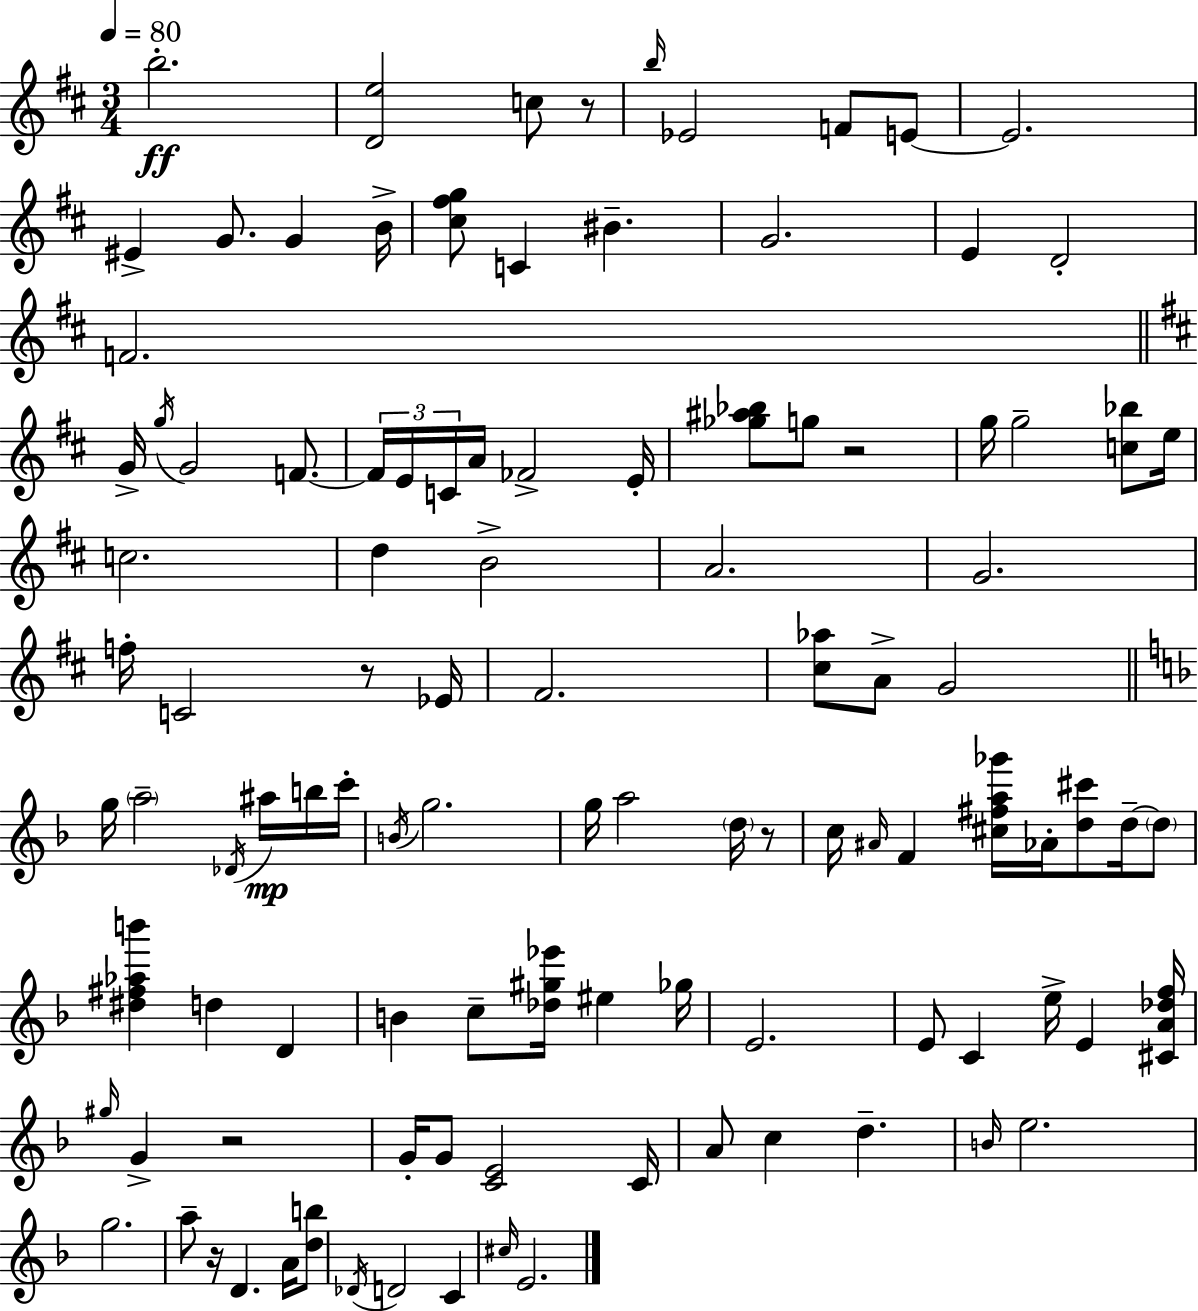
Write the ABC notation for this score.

X:1
T:
M:3/4
L:1/8
Q:1/4=80
K:D
!ff!.b6 | [De]4 =c z | {b/2} _E4 =F =E- | E6 |
!accent!^E2 G3/2 G2 !accent!B/2 | [cfg] =C2 !tenuto!^B3 | G6 | E2 .D4 |
=F6 ||
K:D
!accent!G/2 {/g/2} G4 =F3/2- | (3=F/2 E/2 =C/2 A/2 !accent!_F4 .E/2 | [_g^a_b] =g z4 | g/2 !tenuto!g4 [=c_b] e/2 |
=c6 | d2 !accent!B4 | A6 | G6 |
.=f/2 =C4 z _E/2 | F6 | [c_a] !accent!=A G4 ||
K:Dm
g/2 !tenuto!a4 {/_D/2} !mp!^a/2 =b/2 .c'/2 | {/=B/2} g6 | g/2 a4 d/2 z | c/2 {^A/2} F2 [^c^f=a_g']/2 ._A/2 [d^c'] !tenuto!d/2- d |
[^d^f_a=b']2 =d2 =D2 | =B2 !tenuto!c [_d^g_e']/2 ^e2 _g/2 | E6 | E C2 !accent!e/2 E2 [^CA_df]/2 |
{^g/2} !accent!=G2 z4 | .G/2 G [CE]4 C/2 | A c2 !tenuto!d3 | {=B/2} e6 |
g6 | !tenuto!a z/2 D3 A/2 [d=b] | {/_D/2} =D4 C2 | {^c/2} E6 |]